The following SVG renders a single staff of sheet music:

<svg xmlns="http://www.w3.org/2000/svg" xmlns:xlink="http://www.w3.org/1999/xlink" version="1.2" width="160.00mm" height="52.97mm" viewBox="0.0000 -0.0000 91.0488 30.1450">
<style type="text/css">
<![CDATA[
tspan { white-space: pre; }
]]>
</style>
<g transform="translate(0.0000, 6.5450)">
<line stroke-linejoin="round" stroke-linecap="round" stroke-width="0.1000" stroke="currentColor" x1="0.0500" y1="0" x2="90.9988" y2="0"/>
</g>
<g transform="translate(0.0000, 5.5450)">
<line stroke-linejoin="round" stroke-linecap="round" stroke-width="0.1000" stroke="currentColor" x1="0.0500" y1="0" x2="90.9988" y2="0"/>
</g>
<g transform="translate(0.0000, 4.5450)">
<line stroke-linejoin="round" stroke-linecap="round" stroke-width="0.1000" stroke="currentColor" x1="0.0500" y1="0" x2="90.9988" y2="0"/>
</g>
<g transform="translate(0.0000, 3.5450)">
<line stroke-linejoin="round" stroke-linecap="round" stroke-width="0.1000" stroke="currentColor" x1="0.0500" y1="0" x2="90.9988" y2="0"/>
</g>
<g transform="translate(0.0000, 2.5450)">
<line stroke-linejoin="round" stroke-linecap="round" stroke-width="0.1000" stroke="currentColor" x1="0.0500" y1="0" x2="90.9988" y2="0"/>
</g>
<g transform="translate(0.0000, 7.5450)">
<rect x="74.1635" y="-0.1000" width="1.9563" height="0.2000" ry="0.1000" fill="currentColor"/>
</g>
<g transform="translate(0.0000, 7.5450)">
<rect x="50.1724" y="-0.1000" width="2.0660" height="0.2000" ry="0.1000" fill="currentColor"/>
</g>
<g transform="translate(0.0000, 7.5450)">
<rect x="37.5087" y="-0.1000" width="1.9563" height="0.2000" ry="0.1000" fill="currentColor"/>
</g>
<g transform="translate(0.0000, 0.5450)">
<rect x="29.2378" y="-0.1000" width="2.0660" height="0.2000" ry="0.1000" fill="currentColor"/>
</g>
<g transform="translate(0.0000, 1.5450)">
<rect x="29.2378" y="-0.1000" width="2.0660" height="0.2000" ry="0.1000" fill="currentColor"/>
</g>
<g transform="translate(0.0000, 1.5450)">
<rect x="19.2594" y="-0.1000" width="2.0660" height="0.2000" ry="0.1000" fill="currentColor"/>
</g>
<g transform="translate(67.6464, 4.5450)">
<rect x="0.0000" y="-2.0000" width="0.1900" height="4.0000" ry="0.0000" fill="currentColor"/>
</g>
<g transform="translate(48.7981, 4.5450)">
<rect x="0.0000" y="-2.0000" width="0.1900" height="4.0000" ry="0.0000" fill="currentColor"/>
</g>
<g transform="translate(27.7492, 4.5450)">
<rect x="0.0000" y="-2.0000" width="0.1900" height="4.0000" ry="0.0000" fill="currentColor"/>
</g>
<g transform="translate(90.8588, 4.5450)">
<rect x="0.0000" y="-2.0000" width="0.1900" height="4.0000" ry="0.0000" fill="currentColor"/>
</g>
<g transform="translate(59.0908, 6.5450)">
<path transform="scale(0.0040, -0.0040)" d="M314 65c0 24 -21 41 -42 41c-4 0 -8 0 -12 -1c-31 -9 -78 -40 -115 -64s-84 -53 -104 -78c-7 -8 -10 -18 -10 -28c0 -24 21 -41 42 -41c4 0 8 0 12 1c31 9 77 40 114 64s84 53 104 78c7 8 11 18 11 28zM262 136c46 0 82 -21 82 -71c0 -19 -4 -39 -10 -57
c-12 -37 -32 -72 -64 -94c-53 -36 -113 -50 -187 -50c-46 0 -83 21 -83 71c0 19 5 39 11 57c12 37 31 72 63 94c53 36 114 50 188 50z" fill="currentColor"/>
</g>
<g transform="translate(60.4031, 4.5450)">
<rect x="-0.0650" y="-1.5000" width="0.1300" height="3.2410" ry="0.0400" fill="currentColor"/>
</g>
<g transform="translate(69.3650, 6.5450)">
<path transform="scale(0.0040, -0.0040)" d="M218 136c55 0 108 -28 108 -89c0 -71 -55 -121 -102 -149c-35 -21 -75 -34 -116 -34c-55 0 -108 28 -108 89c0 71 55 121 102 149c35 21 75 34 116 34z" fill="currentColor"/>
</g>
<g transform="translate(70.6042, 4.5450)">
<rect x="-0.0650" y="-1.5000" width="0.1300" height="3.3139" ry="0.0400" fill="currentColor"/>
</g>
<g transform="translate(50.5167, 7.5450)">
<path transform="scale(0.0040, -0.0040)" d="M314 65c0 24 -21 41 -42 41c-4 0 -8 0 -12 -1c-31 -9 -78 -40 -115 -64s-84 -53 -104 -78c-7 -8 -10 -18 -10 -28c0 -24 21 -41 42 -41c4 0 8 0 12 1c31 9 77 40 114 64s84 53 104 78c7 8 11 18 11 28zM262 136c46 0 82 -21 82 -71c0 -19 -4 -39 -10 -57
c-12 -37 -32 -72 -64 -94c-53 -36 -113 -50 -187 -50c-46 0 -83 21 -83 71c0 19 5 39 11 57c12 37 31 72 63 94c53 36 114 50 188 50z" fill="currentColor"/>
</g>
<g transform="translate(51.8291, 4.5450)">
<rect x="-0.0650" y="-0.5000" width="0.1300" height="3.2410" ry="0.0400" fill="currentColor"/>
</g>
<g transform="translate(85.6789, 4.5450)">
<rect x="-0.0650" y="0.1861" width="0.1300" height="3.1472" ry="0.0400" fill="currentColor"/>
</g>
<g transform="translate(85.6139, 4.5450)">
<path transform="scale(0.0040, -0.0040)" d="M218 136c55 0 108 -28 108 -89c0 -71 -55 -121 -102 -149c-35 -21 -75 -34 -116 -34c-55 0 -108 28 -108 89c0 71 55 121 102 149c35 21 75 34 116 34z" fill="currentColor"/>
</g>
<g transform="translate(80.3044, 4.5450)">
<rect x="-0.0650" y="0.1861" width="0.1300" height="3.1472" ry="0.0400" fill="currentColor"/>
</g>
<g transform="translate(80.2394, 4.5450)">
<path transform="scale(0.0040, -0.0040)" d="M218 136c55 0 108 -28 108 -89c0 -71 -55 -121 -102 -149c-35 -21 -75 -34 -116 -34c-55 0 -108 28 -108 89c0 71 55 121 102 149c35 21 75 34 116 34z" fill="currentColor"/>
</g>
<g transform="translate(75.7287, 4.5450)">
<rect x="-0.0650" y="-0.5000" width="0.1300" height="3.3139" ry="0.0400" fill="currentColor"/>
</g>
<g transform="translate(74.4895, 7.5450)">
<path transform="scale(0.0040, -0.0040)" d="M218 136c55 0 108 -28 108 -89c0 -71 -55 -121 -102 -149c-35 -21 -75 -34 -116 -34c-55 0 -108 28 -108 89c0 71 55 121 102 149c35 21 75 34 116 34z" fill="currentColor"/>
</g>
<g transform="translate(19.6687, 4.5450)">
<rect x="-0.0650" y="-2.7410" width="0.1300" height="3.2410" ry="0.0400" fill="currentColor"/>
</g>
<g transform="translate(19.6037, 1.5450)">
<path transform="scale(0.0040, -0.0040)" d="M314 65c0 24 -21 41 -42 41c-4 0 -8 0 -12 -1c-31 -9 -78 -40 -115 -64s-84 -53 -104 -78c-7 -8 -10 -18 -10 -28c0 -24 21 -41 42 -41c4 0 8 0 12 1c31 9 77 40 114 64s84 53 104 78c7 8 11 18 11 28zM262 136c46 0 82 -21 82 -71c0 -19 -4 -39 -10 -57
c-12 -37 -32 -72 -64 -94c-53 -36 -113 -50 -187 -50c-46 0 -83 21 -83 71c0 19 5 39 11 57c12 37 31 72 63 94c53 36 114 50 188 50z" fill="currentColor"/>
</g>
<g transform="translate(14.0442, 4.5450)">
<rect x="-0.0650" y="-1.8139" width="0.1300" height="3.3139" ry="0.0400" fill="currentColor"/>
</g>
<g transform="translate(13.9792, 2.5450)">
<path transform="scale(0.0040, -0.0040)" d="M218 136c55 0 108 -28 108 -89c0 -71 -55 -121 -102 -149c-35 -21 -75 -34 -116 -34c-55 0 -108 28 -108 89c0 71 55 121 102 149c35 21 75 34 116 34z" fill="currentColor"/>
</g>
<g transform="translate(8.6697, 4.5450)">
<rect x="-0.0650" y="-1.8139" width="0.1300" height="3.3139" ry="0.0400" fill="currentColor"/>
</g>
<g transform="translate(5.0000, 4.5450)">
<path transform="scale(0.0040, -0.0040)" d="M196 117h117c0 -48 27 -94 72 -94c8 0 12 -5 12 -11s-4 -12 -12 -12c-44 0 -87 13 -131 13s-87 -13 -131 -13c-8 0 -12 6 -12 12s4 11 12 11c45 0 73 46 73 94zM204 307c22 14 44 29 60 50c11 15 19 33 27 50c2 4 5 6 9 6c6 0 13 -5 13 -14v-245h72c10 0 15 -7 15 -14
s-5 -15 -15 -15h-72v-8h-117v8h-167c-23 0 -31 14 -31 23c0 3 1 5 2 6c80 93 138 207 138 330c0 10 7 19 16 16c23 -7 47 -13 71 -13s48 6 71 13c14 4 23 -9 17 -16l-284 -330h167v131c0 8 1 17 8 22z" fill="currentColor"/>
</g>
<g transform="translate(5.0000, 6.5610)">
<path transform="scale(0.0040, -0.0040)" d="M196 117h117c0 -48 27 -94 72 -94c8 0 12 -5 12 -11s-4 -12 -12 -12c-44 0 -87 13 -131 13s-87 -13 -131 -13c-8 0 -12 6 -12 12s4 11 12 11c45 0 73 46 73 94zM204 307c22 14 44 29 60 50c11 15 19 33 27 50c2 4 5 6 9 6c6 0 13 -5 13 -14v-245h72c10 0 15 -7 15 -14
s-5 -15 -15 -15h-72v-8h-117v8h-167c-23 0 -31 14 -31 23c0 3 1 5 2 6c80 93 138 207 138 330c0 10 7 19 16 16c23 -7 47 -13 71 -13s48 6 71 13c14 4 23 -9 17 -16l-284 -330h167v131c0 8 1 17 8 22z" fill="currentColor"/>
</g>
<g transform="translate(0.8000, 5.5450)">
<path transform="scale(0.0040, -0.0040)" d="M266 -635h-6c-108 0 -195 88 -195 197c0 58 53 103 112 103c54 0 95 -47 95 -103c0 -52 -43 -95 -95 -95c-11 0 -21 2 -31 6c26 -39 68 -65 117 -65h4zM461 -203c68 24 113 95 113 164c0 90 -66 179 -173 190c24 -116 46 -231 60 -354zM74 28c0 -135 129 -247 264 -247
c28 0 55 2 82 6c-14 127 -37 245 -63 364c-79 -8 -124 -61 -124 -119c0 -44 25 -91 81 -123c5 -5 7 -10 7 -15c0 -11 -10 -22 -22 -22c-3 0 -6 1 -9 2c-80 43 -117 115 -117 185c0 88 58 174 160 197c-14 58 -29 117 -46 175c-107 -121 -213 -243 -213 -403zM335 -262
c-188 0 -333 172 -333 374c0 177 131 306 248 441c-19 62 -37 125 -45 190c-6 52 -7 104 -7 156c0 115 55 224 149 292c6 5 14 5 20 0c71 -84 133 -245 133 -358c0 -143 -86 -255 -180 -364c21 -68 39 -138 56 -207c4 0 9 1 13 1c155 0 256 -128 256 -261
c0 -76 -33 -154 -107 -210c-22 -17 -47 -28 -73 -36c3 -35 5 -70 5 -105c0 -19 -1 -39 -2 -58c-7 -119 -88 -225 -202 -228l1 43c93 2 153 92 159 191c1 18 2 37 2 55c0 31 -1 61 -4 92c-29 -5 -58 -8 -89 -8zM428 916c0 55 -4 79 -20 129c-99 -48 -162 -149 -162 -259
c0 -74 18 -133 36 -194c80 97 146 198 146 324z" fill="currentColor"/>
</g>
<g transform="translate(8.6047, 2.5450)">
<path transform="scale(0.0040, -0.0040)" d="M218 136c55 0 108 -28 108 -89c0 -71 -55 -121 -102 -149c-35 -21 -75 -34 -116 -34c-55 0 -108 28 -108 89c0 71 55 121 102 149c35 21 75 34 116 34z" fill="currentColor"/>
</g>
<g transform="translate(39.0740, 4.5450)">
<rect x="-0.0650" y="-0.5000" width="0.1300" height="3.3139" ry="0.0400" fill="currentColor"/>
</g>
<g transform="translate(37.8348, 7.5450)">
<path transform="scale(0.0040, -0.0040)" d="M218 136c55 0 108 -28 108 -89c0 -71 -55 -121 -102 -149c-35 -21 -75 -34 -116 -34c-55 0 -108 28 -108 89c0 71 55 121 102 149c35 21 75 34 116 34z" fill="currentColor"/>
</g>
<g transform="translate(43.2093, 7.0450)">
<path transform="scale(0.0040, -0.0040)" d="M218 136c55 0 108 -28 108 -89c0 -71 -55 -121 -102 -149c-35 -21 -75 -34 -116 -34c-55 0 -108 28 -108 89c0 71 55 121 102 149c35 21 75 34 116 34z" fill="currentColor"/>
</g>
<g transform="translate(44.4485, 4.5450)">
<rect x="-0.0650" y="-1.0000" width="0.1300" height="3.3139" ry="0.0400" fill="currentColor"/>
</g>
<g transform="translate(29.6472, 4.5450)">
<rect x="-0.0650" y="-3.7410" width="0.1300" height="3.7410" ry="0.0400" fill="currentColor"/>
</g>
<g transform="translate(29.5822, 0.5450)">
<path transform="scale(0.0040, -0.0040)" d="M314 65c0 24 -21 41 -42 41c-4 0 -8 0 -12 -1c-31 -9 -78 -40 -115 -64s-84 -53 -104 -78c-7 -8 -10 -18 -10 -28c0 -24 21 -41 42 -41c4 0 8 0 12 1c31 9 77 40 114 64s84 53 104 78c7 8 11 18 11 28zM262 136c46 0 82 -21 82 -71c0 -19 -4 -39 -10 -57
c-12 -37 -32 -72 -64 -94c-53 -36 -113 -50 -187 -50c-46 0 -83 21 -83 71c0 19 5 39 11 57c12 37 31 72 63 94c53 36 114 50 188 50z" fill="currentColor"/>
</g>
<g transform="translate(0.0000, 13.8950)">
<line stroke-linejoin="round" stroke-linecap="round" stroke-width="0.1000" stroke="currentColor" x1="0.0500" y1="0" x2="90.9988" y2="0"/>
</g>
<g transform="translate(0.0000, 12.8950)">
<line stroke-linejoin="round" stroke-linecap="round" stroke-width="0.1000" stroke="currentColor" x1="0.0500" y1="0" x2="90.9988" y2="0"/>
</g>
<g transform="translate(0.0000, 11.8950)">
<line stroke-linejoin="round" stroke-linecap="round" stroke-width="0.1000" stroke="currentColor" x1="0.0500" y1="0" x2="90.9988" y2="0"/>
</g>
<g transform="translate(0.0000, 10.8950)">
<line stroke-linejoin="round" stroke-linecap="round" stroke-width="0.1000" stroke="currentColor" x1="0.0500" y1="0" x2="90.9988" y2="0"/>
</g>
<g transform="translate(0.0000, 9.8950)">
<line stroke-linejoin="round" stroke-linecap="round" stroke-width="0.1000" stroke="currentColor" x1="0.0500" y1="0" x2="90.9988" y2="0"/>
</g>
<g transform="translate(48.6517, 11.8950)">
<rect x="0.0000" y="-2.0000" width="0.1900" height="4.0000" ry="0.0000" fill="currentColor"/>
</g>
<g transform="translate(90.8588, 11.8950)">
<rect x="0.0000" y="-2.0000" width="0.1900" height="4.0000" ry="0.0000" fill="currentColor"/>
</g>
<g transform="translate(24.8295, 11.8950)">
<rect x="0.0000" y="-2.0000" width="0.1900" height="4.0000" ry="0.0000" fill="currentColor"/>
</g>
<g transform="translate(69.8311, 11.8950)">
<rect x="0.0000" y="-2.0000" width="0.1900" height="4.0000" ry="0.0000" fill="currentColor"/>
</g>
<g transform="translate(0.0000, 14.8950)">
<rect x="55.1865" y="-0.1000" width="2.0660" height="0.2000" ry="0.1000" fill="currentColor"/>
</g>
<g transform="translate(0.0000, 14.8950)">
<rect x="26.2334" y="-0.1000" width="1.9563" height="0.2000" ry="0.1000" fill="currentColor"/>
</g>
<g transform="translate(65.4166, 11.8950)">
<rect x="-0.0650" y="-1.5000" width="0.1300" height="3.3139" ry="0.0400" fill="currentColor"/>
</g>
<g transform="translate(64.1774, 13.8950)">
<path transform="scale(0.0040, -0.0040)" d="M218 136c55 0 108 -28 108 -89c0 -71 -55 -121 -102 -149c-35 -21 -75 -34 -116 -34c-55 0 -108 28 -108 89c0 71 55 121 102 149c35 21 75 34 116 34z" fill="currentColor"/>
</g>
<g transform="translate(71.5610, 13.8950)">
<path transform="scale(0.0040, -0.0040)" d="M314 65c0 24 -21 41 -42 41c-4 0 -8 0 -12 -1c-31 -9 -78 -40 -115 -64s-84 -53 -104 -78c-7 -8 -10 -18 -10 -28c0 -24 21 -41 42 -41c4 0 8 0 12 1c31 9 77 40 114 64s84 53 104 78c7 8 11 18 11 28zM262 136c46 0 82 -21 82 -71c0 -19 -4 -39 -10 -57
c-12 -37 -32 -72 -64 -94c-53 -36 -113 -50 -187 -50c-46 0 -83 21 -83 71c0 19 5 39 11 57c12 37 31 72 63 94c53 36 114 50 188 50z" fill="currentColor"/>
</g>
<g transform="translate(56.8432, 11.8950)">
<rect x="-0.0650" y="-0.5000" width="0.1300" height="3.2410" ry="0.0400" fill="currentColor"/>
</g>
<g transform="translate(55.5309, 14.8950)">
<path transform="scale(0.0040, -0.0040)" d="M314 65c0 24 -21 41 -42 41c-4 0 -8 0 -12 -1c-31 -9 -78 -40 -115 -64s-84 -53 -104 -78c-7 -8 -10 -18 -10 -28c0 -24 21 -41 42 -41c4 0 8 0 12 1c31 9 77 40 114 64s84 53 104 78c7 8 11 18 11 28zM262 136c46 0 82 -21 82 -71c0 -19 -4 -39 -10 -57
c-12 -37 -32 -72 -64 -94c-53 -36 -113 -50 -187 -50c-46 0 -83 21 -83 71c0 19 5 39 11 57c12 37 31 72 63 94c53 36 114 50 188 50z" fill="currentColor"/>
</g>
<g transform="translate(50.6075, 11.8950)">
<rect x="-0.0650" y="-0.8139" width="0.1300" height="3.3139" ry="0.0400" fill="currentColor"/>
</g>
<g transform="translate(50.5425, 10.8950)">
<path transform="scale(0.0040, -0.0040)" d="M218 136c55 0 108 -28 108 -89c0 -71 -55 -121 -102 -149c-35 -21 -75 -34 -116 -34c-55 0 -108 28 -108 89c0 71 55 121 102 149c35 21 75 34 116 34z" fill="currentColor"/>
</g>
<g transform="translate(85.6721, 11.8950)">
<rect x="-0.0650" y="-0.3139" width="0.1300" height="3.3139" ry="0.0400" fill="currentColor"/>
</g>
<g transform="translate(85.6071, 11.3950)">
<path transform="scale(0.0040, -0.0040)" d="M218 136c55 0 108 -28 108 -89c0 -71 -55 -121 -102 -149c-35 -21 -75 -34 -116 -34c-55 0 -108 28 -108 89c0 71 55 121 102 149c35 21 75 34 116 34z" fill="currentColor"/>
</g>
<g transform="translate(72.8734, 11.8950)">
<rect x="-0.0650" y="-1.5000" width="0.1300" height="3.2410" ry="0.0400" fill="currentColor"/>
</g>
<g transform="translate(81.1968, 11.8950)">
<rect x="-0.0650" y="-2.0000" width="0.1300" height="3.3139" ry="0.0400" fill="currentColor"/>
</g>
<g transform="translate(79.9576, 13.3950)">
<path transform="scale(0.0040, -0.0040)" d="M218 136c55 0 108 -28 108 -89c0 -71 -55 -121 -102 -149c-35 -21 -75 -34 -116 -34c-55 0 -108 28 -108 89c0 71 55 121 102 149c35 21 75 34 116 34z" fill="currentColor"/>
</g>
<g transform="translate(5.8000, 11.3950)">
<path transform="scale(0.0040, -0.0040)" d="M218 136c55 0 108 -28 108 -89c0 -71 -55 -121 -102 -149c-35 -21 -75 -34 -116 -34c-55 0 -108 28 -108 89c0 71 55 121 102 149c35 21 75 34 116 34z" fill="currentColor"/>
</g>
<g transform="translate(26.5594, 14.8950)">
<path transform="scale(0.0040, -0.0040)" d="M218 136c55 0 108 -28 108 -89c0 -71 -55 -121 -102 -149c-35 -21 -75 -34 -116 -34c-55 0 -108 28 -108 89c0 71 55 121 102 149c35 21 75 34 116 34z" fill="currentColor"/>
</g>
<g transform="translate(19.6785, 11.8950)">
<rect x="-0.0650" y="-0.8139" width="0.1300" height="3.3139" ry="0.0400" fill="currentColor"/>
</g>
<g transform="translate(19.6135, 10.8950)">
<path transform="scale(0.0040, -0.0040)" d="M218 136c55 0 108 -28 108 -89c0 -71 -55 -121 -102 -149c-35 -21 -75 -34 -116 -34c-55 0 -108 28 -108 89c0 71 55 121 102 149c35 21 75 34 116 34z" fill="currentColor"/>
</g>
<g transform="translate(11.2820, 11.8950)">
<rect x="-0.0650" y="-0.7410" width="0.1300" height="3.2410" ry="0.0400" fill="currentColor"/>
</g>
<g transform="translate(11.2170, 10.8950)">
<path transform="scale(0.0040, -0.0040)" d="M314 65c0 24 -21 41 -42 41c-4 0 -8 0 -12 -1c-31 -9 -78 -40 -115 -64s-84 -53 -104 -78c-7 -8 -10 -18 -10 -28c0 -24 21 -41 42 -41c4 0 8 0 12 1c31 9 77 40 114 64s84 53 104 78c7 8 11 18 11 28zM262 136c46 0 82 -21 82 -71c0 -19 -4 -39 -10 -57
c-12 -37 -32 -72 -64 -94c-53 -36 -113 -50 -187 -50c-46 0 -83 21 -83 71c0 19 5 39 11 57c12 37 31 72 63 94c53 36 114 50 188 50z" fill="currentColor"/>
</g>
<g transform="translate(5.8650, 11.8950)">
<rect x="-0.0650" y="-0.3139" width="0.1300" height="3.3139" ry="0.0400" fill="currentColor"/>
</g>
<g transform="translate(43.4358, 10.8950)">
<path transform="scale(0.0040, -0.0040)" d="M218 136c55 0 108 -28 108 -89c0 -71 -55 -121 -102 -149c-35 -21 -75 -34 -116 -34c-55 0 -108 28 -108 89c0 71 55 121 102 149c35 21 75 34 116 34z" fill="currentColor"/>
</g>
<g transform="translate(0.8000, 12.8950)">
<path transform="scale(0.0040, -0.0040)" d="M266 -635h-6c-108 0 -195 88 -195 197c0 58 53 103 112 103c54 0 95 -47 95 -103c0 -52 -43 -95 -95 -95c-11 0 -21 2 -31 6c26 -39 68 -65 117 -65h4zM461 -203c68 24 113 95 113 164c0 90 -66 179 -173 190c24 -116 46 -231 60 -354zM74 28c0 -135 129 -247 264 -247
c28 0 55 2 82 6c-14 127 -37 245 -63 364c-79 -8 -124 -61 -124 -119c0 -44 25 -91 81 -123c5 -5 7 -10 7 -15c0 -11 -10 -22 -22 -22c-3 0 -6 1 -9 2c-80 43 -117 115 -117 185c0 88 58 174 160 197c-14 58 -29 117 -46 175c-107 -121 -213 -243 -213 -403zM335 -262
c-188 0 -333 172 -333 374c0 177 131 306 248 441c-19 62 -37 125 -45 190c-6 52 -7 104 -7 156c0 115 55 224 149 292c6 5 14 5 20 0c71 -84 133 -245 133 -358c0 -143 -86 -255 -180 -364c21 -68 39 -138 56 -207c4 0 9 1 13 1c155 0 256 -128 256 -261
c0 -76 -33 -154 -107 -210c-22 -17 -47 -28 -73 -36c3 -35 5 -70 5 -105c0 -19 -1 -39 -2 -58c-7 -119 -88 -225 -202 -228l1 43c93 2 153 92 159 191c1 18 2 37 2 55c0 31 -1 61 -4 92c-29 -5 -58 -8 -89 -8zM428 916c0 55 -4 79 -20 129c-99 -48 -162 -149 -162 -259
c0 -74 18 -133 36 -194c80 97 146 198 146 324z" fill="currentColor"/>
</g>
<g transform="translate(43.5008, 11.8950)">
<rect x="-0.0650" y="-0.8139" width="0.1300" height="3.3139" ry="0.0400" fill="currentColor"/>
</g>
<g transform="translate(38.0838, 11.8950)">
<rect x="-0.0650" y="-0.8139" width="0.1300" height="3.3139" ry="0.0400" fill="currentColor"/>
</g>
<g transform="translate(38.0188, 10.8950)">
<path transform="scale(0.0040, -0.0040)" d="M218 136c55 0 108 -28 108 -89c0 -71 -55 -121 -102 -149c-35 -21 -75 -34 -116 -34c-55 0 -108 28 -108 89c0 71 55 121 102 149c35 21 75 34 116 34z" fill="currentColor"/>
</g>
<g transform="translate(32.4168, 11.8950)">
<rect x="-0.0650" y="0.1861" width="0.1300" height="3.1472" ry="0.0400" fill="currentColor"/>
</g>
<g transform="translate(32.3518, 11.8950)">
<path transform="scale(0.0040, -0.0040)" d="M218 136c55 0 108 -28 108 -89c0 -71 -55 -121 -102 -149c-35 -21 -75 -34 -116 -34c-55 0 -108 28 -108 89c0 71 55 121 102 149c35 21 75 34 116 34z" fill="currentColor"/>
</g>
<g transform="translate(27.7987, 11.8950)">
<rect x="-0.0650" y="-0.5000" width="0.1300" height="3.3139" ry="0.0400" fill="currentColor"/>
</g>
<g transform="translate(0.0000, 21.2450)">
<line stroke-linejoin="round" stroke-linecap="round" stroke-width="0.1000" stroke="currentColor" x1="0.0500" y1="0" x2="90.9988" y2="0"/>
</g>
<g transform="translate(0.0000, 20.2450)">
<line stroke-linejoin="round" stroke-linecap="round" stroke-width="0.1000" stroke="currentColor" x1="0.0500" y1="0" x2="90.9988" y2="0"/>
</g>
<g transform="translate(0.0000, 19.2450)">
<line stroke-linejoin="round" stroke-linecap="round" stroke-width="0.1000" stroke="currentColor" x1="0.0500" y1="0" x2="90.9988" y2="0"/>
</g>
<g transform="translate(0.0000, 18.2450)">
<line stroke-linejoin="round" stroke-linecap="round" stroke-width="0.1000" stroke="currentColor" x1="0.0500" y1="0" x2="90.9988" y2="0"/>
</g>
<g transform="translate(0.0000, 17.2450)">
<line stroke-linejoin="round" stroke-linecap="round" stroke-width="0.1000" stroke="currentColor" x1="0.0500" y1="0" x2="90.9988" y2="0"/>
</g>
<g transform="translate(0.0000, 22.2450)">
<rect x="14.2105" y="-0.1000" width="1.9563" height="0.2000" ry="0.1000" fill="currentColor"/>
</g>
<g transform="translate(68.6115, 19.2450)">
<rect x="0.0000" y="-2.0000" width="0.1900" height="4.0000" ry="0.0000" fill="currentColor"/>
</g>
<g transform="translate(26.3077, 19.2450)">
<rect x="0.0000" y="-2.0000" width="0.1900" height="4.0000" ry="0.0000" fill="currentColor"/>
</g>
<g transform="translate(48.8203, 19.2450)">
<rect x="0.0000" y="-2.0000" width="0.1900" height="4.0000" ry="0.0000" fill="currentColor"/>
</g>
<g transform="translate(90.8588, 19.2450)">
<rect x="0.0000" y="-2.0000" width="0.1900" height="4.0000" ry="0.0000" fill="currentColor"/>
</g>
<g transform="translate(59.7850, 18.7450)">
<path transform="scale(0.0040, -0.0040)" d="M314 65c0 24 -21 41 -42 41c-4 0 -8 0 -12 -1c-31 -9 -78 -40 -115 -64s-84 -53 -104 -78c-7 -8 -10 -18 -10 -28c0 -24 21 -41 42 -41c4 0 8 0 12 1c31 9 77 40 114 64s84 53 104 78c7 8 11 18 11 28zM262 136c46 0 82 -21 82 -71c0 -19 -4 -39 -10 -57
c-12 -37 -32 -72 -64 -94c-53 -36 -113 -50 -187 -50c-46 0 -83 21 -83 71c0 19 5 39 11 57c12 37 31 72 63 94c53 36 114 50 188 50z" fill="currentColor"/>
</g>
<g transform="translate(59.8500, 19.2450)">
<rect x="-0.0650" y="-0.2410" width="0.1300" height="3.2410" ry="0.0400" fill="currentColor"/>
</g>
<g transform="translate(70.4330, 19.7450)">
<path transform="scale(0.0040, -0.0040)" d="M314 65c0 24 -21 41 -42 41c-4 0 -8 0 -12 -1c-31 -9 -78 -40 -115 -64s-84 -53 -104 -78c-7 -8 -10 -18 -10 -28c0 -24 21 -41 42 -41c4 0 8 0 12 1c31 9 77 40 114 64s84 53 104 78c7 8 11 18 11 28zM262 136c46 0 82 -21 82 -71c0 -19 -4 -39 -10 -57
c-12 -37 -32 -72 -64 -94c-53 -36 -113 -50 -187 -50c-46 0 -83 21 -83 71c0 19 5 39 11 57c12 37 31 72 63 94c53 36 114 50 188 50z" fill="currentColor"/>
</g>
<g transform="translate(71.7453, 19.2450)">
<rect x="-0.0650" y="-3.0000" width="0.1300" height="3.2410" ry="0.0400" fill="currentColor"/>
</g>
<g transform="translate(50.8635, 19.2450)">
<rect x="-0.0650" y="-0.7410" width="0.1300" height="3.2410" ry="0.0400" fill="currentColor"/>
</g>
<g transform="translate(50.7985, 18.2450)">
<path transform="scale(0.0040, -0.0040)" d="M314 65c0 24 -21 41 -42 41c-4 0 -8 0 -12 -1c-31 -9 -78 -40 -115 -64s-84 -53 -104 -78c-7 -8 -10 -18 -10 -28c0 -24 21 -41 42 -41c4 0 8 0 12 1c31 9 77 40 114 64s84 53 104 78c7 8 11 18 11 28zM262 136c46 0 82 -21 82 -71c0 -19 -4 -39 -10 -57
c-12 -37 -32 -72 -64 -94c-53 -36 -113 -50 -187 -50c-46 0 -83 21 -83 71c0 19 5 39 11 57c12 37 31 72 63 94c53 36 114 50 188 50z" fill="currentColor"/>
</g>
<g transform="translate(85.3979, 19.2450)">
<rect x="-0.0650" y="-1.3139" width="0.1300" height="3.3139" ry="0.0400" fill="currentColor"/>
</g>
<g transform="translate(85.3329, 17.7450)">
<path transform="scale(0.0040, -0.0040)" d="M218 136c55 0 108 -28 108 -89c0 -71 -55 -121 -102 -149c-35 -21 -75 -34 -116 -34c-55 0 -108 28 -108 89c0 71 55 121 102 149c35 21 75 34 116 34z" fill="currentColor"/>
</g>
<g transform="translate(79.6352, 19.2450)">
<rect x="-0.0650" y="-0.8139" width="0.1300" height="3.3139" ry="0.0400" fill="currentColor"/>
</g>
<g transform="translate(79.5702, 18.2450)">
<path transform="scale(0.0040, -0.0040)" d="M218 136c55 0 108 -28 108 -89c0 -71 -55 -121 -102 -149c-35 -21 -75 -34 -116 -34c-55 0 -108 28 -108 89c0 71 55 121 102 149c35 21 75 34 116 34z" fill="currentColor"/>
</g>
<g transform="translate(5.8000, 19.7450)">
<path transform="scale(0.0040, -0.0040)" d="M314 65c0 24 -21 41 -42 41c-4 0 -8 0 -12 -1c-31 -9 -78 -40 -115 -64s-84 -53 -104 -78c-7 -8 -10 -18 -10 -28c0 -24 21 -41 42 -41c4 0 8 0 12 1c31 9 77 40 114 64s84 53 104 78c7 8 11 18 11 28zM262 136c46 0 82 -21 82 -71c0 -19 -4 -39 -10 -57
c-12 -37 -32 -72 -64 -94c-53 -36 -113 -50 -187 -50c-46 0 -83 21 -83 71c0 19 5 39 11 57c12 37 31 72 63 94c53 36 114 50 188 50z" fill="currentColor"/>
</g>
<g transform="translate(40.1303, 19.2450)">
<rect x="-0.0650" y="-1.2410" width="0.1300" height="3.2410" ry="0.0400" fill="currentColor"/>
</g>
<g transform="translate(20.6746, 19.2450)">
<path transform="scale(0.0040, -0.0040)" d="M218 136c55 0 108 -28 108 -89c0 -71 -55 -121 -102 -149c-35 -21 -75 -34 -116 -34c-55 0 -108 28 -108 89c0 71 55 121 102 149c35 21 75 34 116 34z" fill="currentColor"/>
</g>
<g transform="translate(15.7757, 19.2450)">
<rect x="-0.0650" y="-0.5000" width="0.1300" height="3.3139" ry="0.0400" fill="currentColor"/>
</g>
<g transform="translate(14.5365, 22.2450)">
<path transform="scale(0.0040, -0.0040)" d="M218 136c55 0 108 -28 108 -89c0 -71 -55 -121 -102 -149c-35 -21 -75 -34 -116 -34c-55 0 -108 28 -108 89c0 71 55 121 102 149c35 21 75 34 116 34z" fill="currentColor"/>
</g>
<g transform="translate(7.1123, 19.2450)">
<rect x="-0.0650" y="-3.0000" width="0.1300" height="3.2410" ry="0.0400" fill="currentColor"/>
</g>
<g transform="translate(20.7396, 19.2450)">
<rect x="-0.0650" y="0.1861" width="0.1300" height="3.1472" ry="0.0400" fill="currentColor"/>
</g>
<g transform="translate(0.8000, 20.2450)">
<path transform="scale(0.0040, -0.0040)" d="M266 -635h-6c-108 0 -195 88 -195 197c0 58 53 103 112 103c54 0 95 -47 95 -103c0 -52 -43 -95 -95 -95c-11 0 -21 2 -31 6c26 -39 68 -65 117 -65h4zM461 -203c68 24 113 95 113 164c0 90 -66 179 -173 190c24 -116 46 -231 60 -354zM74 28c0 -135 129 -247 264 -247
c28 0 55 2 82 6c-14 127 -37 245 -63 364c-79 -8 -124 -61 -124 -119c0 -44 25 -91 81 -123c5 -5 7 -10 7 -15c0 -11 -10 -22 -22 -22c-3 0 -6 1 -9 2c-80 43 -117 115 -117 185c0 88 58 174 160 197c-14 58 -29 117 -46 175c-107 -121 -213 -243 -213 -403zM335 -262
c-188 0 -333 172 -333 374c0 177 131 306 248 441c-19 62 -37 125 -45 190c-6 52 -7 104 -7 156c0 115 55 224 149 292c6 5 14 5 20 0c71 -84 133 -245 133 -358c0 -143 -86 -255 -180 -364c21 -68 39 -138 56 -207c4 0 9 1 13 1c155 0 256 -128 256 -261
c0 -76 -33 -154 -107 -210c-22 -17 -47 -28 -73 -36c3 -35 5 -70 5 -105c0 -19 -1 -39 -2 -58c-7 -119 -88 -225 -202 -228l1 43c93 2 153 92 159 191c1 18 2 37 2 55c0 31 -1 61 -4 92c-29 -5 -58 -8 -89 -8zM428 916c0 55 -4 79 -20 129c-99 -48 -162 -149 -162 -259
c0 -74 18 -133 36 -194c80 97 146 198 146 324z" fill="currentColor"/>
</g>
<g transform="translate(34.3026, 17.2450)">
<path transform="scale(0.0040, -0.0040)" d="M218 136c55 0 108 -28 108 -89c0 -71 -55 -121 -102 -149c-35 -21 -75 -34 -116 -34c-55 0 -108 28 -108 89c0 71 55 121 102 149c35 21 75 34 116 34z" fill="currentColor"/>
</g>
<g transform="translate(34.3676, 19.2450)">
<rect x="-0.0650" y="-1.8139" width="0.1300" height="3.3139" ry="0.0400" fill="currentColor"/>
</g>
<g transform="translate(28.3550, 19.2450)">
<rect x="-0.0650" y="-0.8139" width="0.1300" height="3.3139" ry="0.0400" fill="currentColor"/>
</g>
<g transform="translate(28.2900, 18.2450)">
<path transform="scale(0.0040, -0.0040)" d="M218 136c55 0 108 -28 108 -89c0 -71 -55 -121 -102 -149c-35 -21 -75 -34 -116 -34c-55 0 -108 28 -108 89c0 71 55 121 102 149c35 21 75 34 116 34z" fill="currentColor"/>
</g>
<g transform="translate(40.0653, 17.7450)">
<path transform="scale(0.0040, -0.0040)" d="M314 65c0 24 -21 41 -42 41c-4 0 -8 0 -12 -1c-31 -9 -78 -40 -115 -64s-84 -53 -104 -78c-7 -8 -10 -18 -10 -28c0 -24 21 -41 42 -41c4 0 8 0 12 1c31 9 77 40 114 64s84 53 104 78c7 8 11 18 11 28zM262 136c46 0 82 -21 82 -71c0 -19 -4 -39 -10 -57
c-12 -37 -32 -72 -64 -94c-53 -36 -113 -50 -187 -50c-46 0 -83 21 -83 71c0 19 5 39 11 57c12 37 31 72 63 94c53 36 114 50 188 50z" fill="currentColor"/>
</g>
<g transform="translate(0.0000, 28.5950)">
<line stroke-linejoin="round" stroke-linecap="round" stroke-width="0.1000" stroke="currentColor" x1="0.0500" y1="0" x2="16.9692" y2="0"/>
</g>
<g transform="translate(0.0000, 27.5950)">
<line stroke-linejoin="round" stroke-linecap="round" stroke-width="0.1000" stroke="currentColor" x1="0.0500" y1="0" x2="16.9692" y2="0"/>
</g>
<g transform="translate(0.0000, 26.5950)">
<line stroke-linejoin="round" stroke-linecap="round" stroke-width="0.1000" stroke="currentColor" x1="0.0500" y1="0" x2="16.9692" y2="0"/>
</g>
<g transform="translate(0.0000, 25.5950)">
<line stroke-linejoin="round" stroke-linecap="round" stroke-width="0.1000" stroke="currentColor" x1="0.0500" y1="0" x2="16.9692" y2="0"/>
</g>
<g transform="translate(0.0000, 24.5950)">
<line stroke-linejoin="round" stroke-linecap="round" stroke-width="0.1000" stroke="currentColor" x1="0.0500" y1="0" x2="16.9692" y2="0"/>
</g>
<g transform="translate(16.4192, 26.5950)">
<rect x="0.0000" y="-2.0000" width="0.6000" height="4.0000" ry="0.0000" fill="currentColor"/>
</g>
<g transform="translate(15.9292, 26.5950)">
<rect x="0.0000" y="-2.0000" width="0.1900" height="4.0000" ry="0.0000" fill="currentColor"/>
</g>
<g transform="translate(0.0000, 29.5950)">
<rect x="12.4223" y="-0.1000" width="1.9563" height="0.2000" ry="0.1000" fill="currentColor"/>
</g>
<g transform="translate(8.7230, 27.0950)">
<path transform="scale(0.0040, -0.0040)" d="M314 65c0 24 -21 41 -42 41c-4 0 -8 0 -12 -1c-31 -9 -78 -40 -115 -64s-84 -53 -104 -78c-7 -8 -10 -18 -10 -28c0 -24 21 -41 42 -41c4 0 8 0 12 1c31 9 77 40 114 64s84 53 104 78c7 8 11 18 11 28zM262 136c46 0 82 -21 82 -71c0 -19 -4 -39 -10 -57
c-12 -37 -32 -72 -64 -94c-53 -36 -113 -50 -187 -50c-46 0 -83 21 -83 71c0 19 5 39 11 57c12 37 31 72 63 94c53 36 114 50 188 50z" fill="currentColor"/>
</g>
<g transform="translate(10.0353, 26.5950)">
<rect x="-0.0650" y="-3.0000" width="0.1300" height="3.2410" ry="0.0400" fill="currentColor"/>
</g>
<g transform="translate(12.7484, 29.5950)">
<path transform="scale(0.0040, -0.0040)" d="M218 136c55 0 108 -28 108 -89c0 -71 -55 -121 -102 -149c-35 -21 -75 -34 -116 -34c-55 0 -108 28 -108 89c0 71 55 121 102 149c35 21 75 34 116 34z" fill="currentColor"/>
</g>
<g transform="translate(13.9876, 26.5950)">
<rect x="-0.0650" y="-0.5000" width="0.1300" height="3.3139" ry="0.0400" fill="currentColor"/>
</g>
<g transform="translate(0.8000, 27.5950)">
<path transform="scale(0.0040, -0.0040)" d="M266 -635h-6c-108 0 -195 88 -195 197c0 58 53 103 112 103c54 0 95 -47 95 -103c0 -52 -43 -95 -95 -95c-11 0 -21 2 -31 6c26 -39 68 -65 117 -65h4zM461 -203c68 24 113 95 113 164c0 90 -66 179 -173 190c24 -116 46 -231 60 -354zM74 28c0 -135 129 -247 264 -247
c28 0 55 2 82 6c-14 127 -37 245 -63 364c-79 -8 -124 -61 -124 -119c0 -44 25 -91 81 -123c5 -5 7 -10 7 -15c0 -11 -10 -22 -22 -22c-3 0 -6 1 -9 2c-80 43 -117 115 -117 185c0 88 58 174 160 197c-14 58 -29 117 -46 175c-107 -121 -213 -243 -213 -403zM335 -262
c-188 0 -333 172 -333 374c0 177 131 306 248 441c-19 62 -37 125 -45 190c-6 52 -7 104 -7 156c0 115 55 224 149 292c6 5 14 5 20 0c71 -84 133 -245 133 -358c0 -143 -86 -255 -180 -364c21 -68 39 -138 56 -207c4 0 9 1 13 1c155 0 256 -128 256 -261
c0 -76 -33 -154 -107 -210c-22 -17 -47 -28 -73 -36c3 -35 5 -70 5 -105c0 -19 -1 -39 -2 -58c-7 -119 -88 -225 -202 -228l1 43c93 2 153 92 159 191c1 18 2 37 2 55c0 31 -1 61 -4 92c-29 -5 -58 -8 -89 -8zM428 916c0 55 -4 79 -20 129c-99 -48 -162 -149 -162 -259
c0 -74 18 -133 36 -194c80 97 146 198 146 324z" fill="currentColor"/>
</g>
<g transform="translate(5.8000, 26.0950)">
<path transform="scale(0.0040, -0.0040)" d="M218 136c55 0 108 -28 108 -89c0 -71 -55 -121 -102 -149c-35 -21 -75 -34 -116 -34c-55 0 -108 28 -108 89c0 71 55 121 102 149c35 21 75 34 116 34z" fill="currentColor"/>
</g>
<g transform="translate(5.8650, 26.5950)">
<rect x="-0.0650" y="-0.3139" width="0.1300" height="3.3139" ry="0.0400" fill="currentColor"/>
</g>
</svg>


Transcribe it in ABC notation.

X:1
T:
M:4/4
L:1/8
K:C
f2 f2 a4 | c'4 C2 D2 | C4 E4 | E2 C2 B2 B2 |
c2 d4 d2 | C2 B2 d2 d2 | d2 C4 E2 | E4 F2 c2 |
A4 C2 B2 | d2 f2 e4 | d4 c4 | A4 d2 e2 |
c2 A4 C2 |]